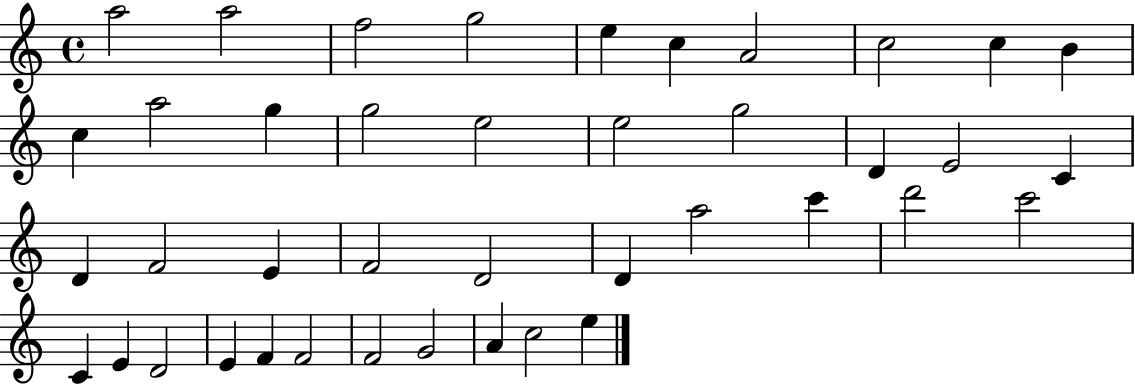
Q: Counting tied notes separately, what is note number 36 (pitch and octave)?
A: F4